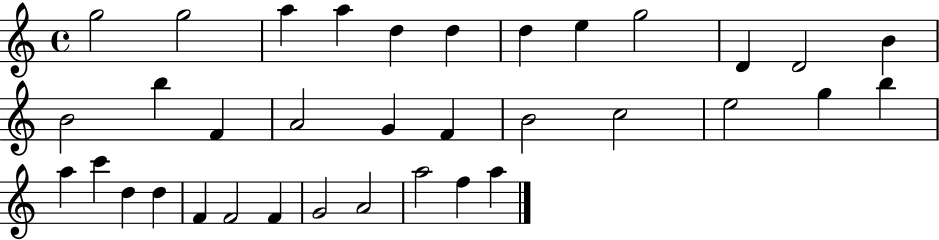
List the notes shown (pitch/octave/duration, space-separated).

G5/h G5/h A5/q A5/q D5/q D5/q D5/q E5/q G5/h D4/q D4/h B4/q B4/h B5/q F4/q A4/h G4/q F4/q B4/h C5/h E5/h G5/q B5/q A5/q C6/q D5/q D5/q F4/q F4/h F4/q G4/h A4/h A5/h F5/q A5/q